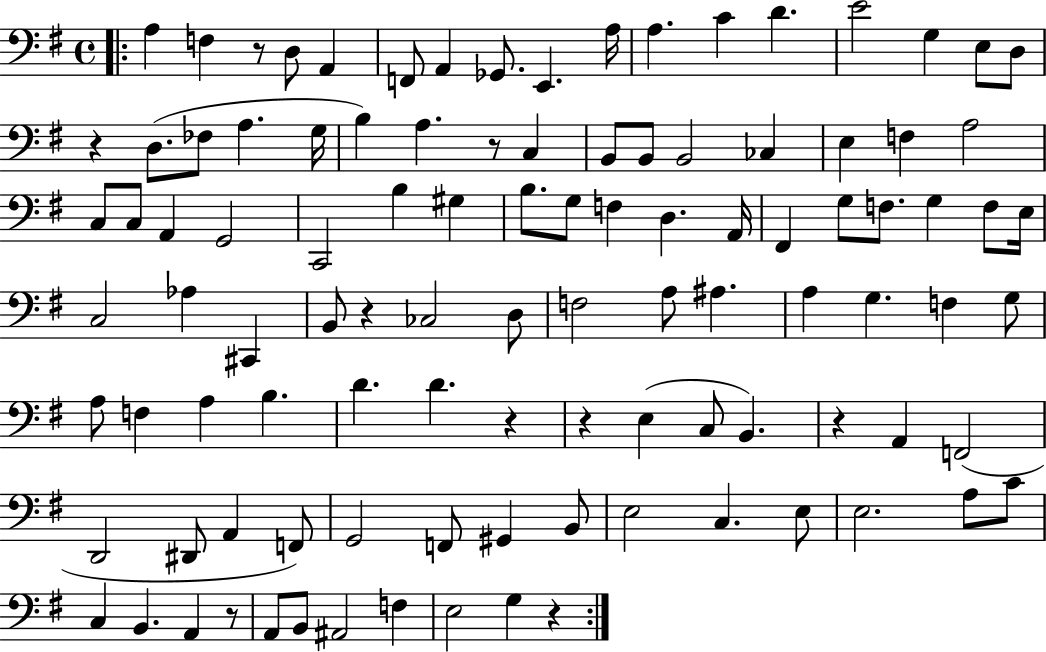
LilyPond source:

{
  \clef bass
  \time 4/4
  \defaultTimeSignature
  \key g \major
  \repeat volta 2 { \bar ".|:" a4 f4 r8 d8 a,4 | f,8 a,4 ges,8. e,4. a16 | a4. c'4 d'4. | e'2 g4 e8 d8 | \break r4 d8.( fes8 a4. g16 | b4) a4. r8 c4 | b,8 b,8 b,2 ces4 | e4 f4 a2 | \break c8 c8 a,4 g,2 | c,2 b4 gis4 | b8. g8 f4 d4. a,16 | fis,4 g8 f8. g4 f8 e16 | \break c2 aes4 cis,4 | b,8 r4 ces2 d8 | f2 a8 ais4. | a4 g4. f4 g8 | \break a8 f4 a4 b4. | d'4. d'4. r4 | r4 e4( c8 b,4.) | r4 a,4 f,2( | \break d,2 dis,8 a,4 f,8) | g,2 f,8 gis,4 b,8 | e2 c4. e8 | e2. a8 c'8 | \break c4 b,4. a,4 r8 | a,8 b,8 ais,2 f4 | e2 g4 r4 | }
}